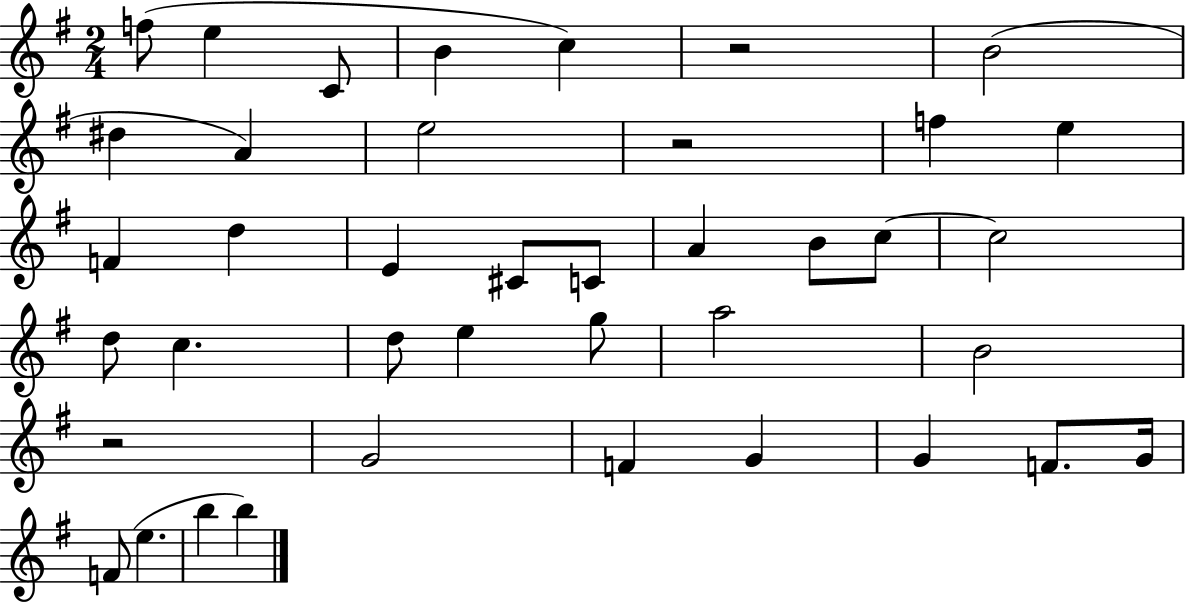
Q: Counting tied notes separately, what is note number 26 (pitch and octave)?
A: A5